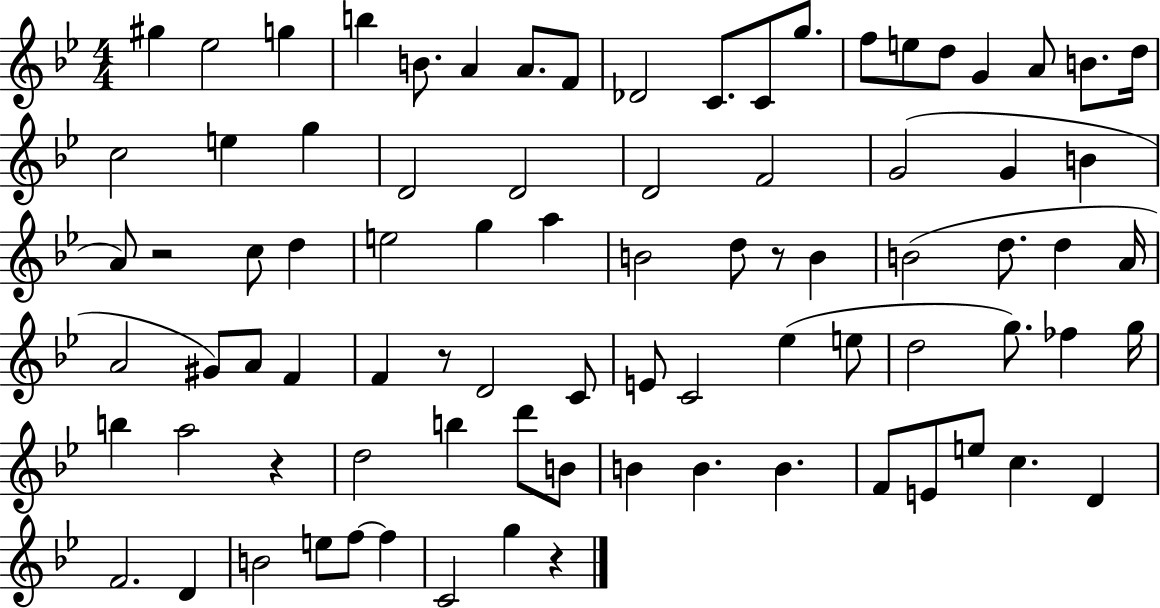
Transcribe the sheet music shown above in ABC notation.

X:1
T:
M:4/4
L:1/8
K:Bb
^g2 e4 =g2 | =b2 =B3/2 A2 A3/2 F | _D4 C3/2 C g3/2 | f =e d G2 A =B3/2 d/2 |
c4 =e2 g2 | D4 D4 | D4 F4 | (G4 G2 =B2 |
A) z4 c d2 | =e4 g2 a2 | =B4 d z =B2 | (=B4 d3/2 d2 A/2 |
A4 ^G) A F2 | F2 z D4 C | =E C4 (_e2 =e | d4 g3/2) _f2 g/2 |
=b2 a4 z2 | d4 =b2 d' =B | =B2 =B3 =B3 | F =E =e c3 D2 |
F6 D2 | =B4 =e f- f2 | C4 g2 z2 |]